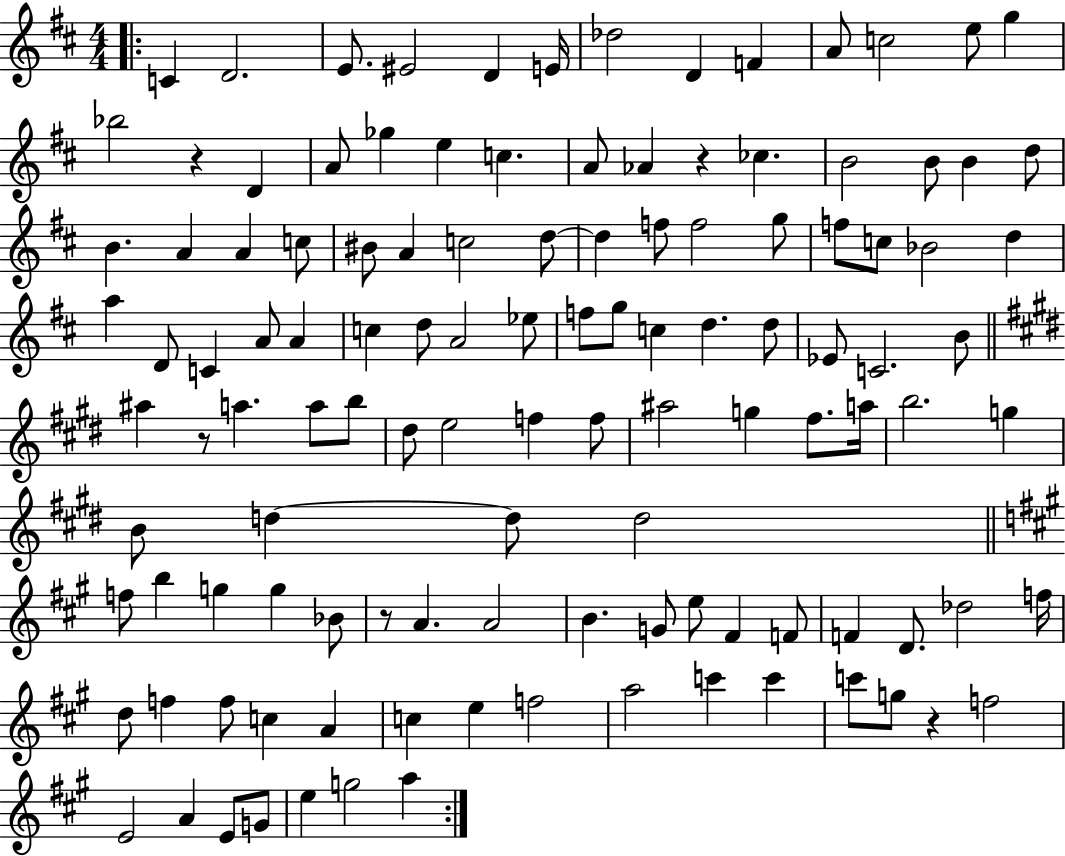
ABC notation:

X:1
T:
M:4/4
L:1/8
K:D
|: =C2 D6 | E3/2 ^E4 D2 =E/2 | _d4 =D2 =F2 | A =c4 e g2 |
_b4 z2 D2 | A _g2 e2 =c3 | A _A2 z2 _c3 | B4 B B2 d |
B3 A2 A2 =c | ^B A2 =c4 d- | d2 =f =f4 g | =f =c _B4 d2 |
a2 D =C2 A A2 | =c2 d A4 _e | =f g =c2 d3 d | _E =C6 B ||
K:E
^a2 z =a3 =a b | d e4 =f2 =f | ^a4 =g2 f3/2 =a/2 | b6 =g2 |
B =d2- =d =d4 ||
K:A
=f b2 =g2 =g2 _B | z A3 A4 | B3 =G e F2 =F | =F2 D3/2 _d4 =f/2 |
d =f2 =f =c2 A2 | =c2 e2 =f4 | a4 =c'2 =c'2 | =c' =g z2 =f4 |
E4 A2 E =G | e2 =g4 a2 :|